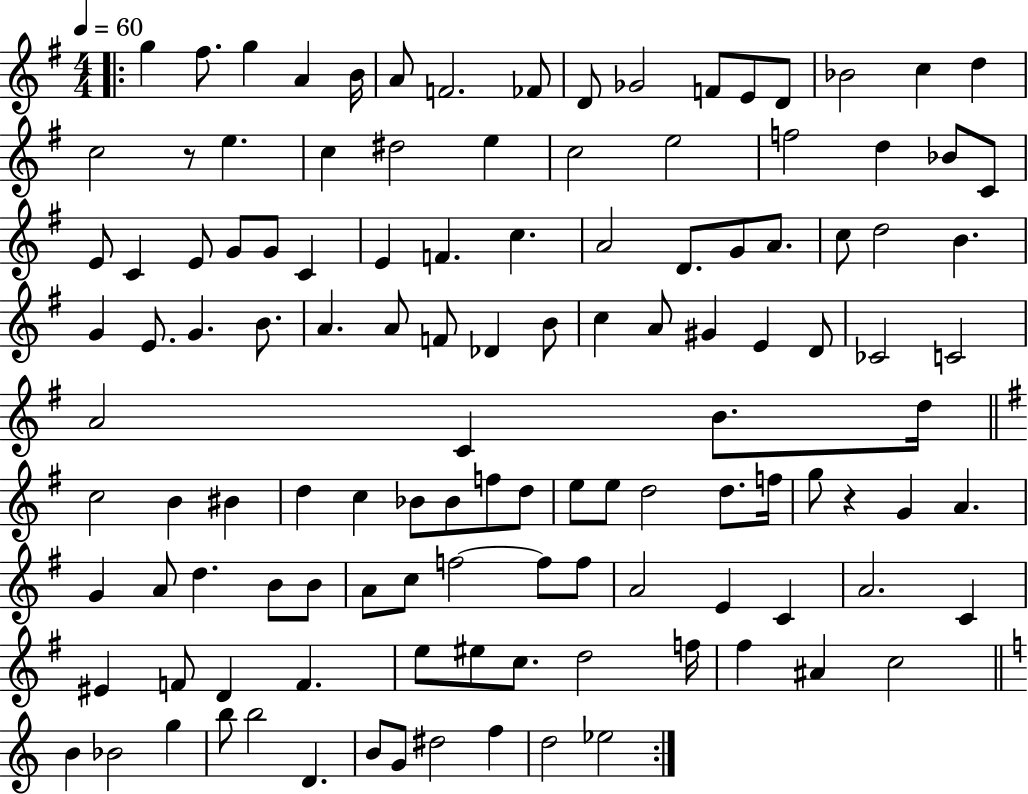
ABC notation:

X:1
T:
M:4/4
L:1/8
Q:1/4=60
K:G
|: g2 f3/2 g2 A2 B/2 | A =F6 _F | D _G4 =F E D | _B4 c2 d2 |
c4 z e3 | c2 ^d4 e2 | c4 e4 | =f4 d2 _B C |
E C2 E G G C2 | E2 =F3 c3 | A4 D3/2 G A3/2 | c d4 B3 |
G2 E3/2 G3 B3/2 | A3 A =F _D2 B | c2 A ^G2 E2 D | _C4 =C4 |
A4 C2 B3/2 d/2 ||
K:G
c4 B2 ^B2 | d2 c2 _B _B =f d | e e d4 d3/2 =f/2 | g z2 G2 A3 |
G2 A d3 B B | A c =f4- =f =f | A4 E2 C2 | A6 C2 |
^E2 =F D2 =F3 | e ^e c3/2 d4 =f/2 | f2 ^A2 c4 ||
K:Am
B2 _B4 g2 | b b4 D3 | B G ^d4 f2 | d4 _e4 :|